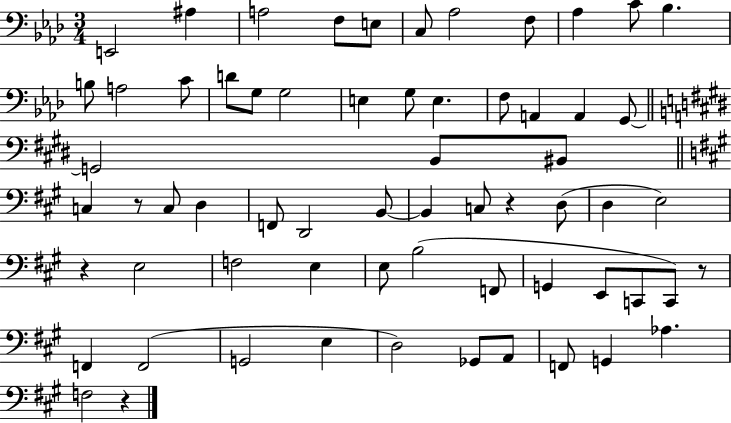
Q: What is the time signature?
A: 3/4